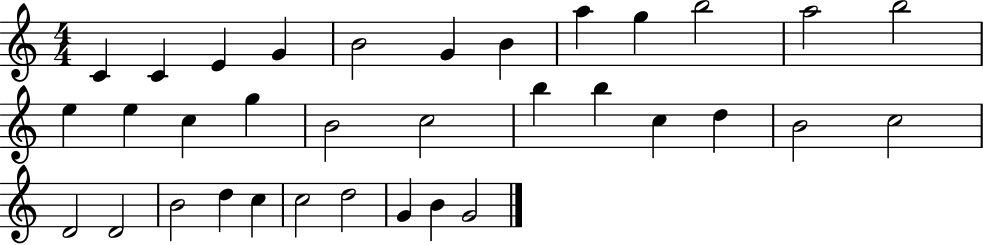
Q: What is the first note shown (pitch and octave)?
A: C4